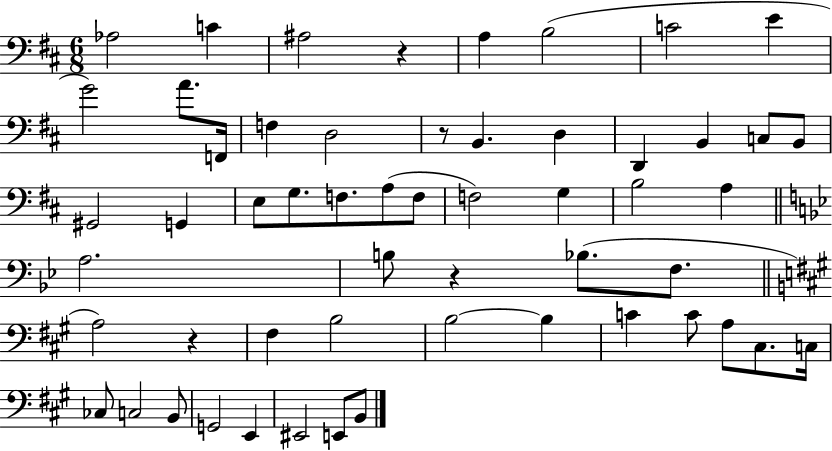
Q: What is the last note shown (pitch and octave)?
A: B2